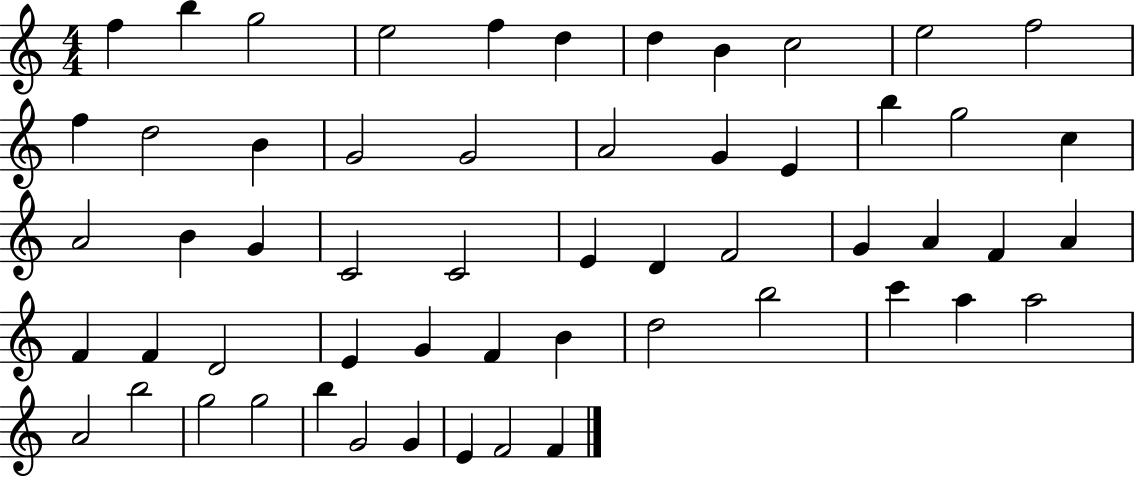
F5/q B5/q G5/h E5/h F5/q D5/q D5/q B4/q C5/h E5/h F5/h F5/q D5/h B4/q G4/h G4/h A4/h G4/q E4/q B5/q G5/h C5/q A4/h B4/q G4/q C4/h C4/h E4/q D4/q F4/h G4/q A4/q F4/q A4/q F4/q F4/q D4/h E4/q G4/q F4/q B4/q D5/h B5/h C6/q A5/q A5/h A4/h B5/h G5/h G5/h B5/q G4/h G4/q E4/q F4/h F4/q